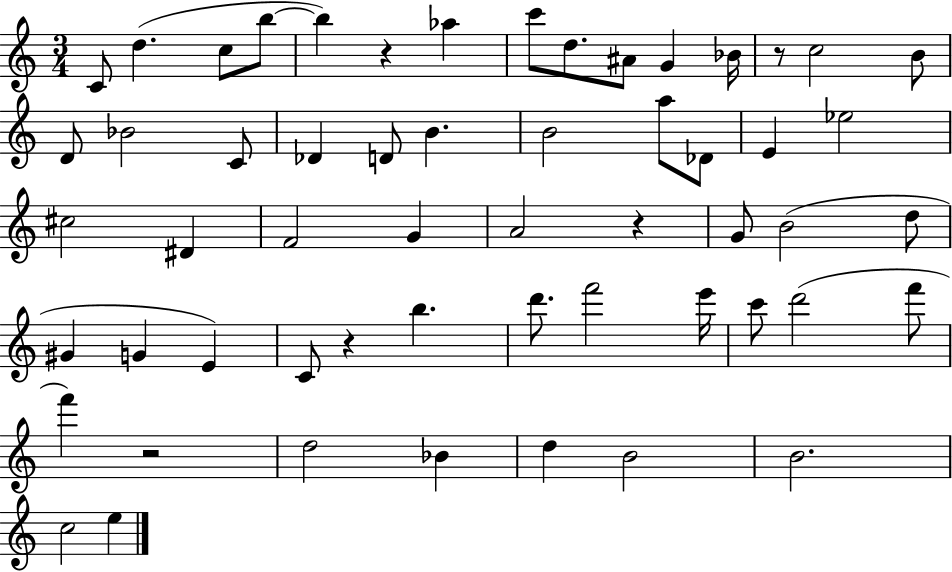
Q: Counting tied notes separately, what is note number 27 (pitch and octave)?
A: F4